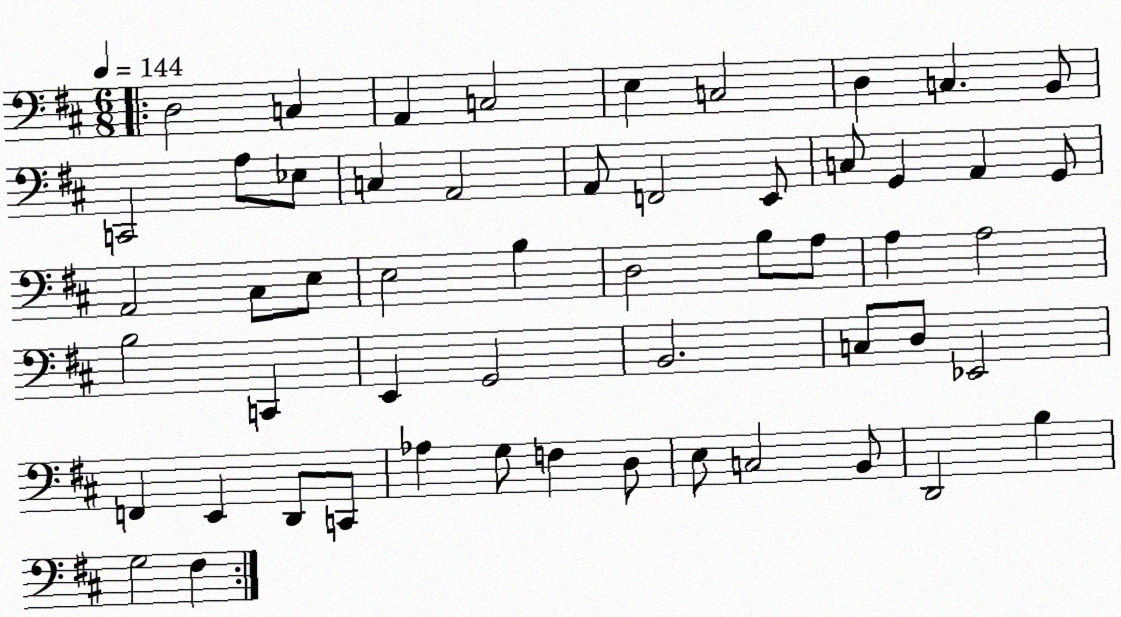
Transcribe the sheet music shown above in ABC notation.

X:1
T:
M:6/8
L:1/8
Q:1/4=144
K:D clef=bass
|: D,4 =C,2 | A,,2 =C,4 | E,2 =C,4 | D,2 =C,3 B,, |
=C,,4 A, _E, | =C,2 A,,4 | A,, =F,,4 E,, | =C, G,,2 A,,2 G,, |
A,,4 C, E, | E,4 B,2 | D,4 B, A, | A,2 A,4 |
B,4 =C,,2 | E,,2 G,,4 | B,,6 | =C, D, _E,,4 |
=F,,2 E,,2 D,, =C,, | _A,2 G, =F,2 D, | E, =C,4 B,, | D,,4 B,2 |
G,4 F,2 :|